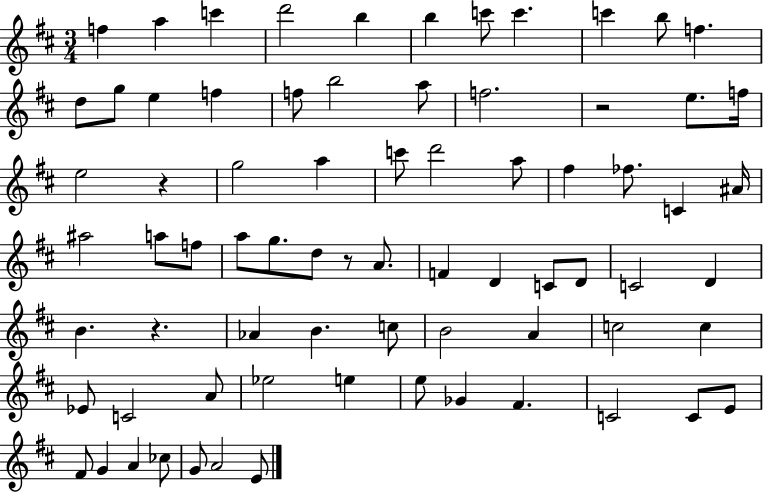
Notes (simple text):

F5/q A5/q C6/q D6/h B5/q B5/q C6/e C6/q. C6/q B5/e F5/q. D5/e G5/e E5/q F5/q F5/e B5/h A5/e F5/h. R/h E5/e. F5/s E5/h R/q G5/h A5/q C6/e D6/h A5/e F#5/q Fb5/e. C4/q A#4/s A#5/h A5/e F5/e A5/e G5/e. D5/e R/e A4/e. F4/q D4/q C4/e D4/e C4/h D4/q B4/q. R/q. Ab4/q B4/q. C5/e B4/h A4/q C5/h C5/q Eb4/e C4/h A4/e Eb5/h E5/q E5/e Gb4/q F#4/q. C4/h C4/e E4/e F#4/e G4/q A4/q Cb5/e G4/e A4/h E4/e